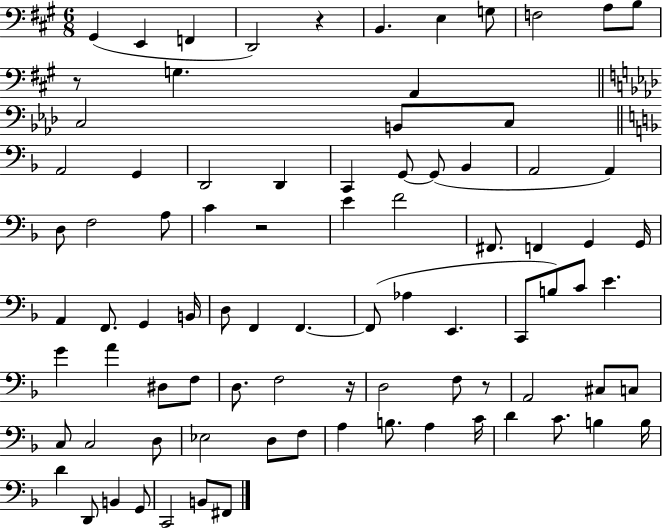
X:1
T:
M:6/8
L:1/8
K:A clef=bass
(G,,2 E,,2 =F,,2 | D,,4) z2 | B,,3 E,2 =G, | =F,4 A, B, |
z =G,3 A,,2 ||
K:Fm clef=bass
C,4 =B,, C, ||
K:Dm clef=bass
A,,4 G,,2 | D,,4 D,,2 | C,,2 G,,- (G,, B,,2 | A,,4 A,,2) |
D, F,4 A, | C2 z4 | E2 F4 | ^F,,3/2 =F,,2 G,,2 G,,/2 |
A,,2 F,,3/2 G,,2 =B,,/2 | D, F,,2 F,,3- | (F,, _A,2 E,,3 | C,, =B,) C E3 |
G2 A2 ^D, F, | D,3/2 F,4 z/2 | D,4 F, z | A,,4 ^C, =C, |
C, C,4 D, | _E,4 D, F, | A,2 =B,3/2 A,2 C/2 | D2 C3/2 =B,2 =B,/2 |
D2 D,, =B,,2 G,, | C,,4 =B,, ^F,, |]